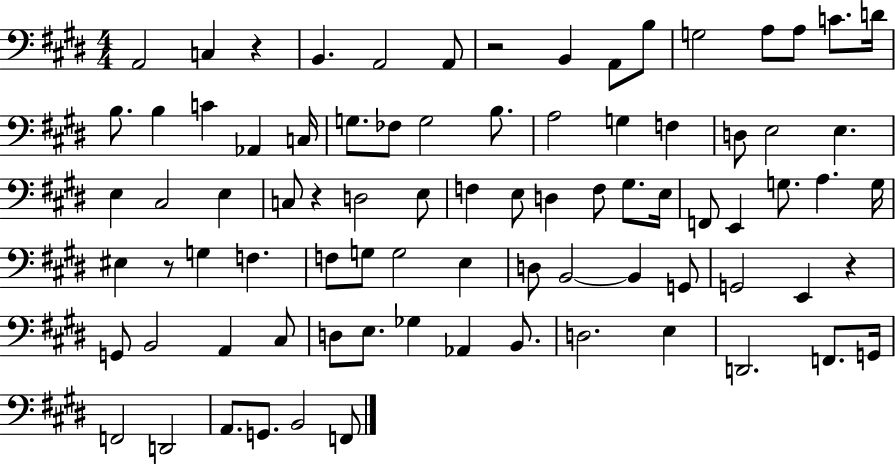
X:1
T:
M:4/4
L:1/8
K:E clef=bass
A,,4 =C,2 z2 | B,,3 A,,4 A,, | z4 B,,2 A,, B, | =G,4 A, A, =C3/2 =D/2 |
B,3/2 B,2 =C2 _A,,2 =C,/2 | =G,3/2 _F, =G,4 B,3/2 | A,4 =G,2 =F,2 | =D, E,4 E,3 |
E,2 C,4 E,2 | =C, z2 =D,4 E, | =F,2 E, =D,2 =F, G,3/2 E,/2 | =F,, E,,2 =G,3/2 A,3 =G,/2 |
^E,2 z =G,2 =F,3 | =F, =G, =G,4 E,2 | =D, B,,4- B,,2 =G,, | =G,,4 E,,2 z2 |
=G,, B,,4 A,,2 C, | =D, E,3/2 _G,2 _A,,2 B,,3/2 | =D,6 E,2 | =D,,6 =F,,3/2 =G,,/2 |
=F,,4 =D,,4 | A,,3/2 =G,,3/2 B,,4 =F,, |]